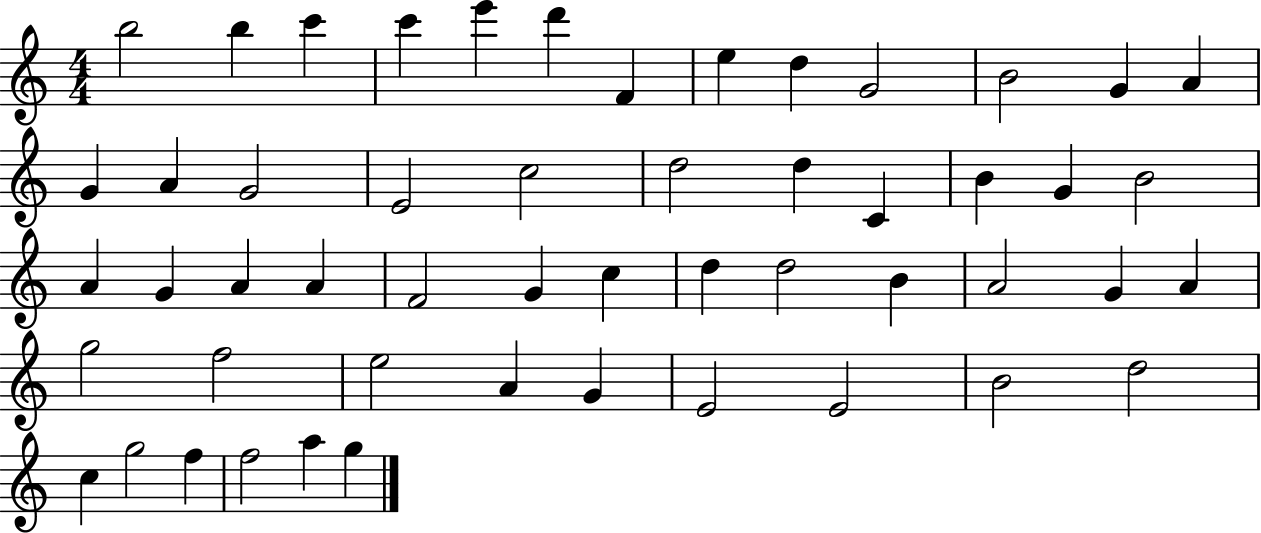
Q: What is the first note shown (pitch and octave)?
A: B5